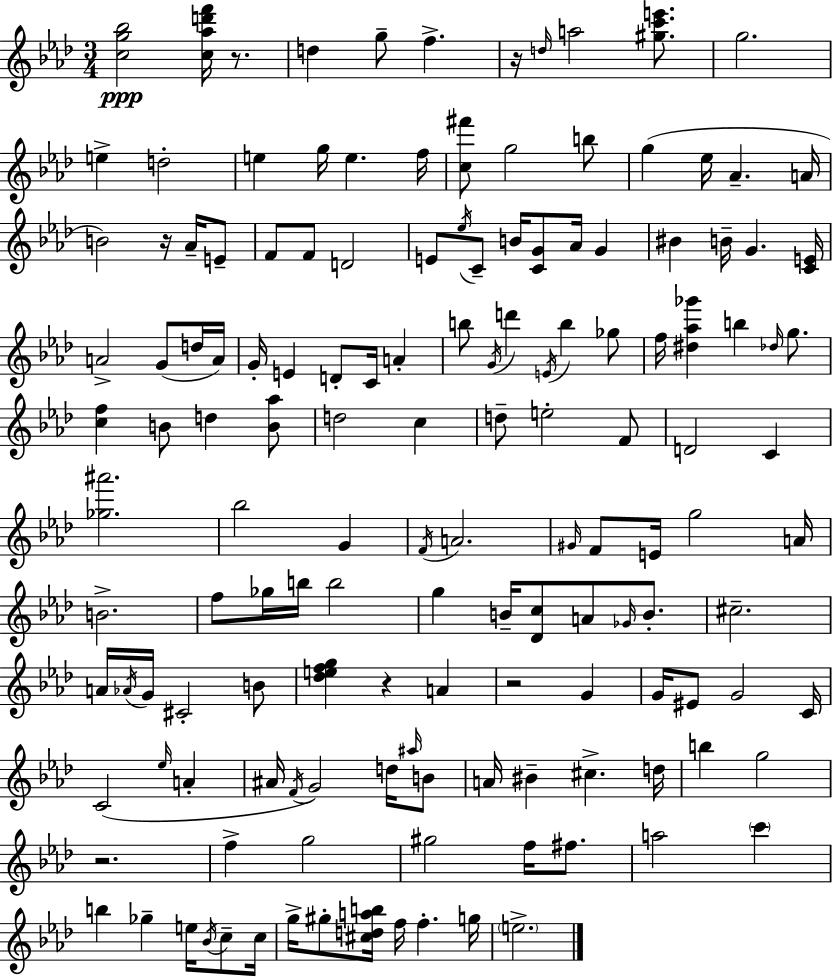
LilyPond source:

{
  \clef treble
  \numericTimeSignature
  \time 3/4
  \key f \minor
  <c'' g'' bes''>2\ppp <c'' aes'' d''' f'''>16 r8. | d''4 g''8-- f''4.-> | r16 \grace { d''16 } a''2 <gis'' c''' e'''>8. | g''2. | \break e''4-> d''2-. | e''4 g''16 e''4. f''16 | <c'' fis'''>8 g''2 b''8 | g''4( ees''16 aes'4.-- a'16 | \break b'2) r16 aes'16-- e'8-- | f'8 f'8 d'2 | e'8 \acciaccatura { ees''16 } c'8-- b'16 <c' g'>8 aes'16 g'4 | bis'4 b'16-- g'4. <c' e'>16 | \break a'2-> g'8( d''16 a'16) | g'16-. e'4 d'8-. c'16 a'4-. | b''8 \acciaccatura { g'16 } d'''4 \acciaccatura { e'16 } b''4 ges''8 | f''16 <dis'' aes'' ges'''>4 b''4 \grace { des''16 } g''8. | \break <c'' f''>4 b'8 d''4 <b' aes''>8 | d''2 c''4 | d''8-- e''2-. f'8 | d'2 c'4 | \break <ges'' ais'''>2. | bes''2 g'4 | \acciaccatura { f'16 } a'2. | \grace { gis'16 } f'8 e'16 g''2 a'16 | \break b'2.-> | f''8 ges''16 b''16 b''2 | g''4 b'16-- <des' c''>8 a'8 \grace { ges'16 } b'8.-. | cis''2.-- | \break a'16 \acciaccatura { aes'16 } g'16 cis'2-. b'8 | <des'' e'' f'' g''>4 r4 a'4 | r2 g'4 | g'16 eis'8 g'2 c'16 | \break c'2( \grace { ees''16 } a'4-. | ais'16 \acciaccatura { f'16 }) g'2 d''16 \grace { ais''16 } b'8 | a'16 bis'4-- cis''4.-> d''16 | b''4 g''2 | \break r2. | f''4-> g''2 | gis''2 f''16 fis''8. | a''2 \parenthesize c'''4 | \break b''4 ges''4-- e''16 \acciaccatura { bes'16 } c''8-- c''16 | g''16-> gis''8-. <cis'' d'' a'' b''>16 f''16 f''4.-. g''16 | \parenthesize e''2.-> | \bar "|."
}